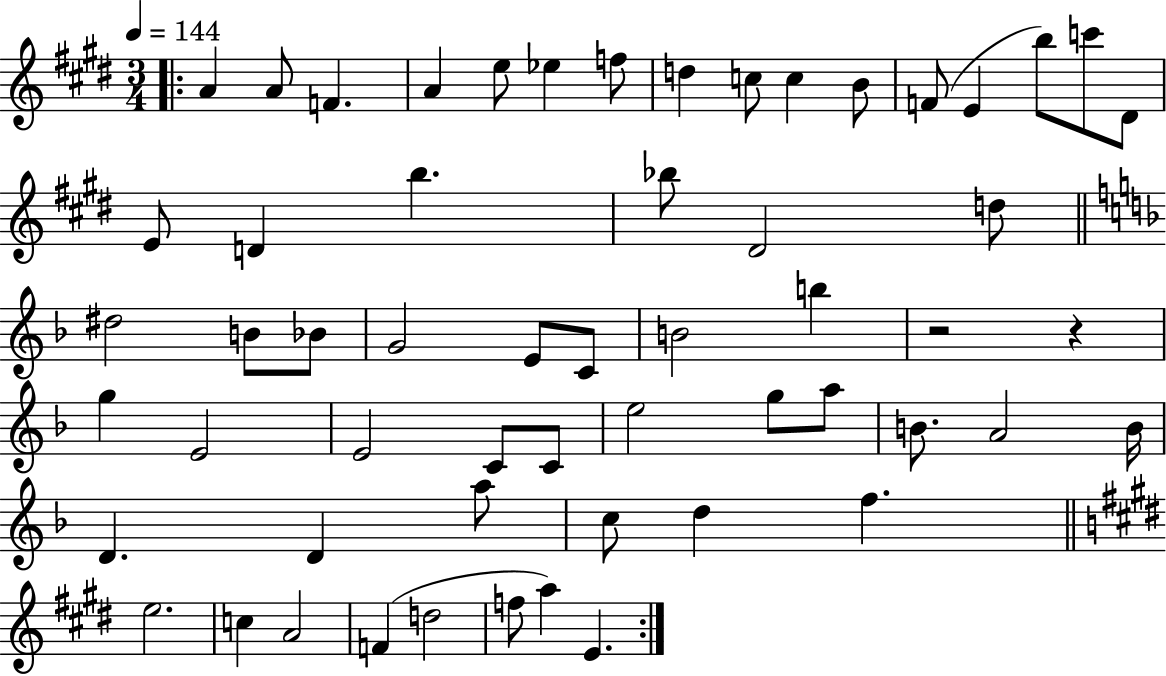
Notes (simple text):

A4/q A4/e F4/q. A4/q E5/e Eb5/q F5/e D5/q C5/e C5/q B4/e F4/e E4/q B5/e C6/e D#4/e E4/e D4/q B5/q. Bb5/e D#4/h D5/e D#5/h B4/e Bb4/e G4/h E4/e C4/e B4/h B5/q R/h R/q G5/q E4/h E4/h C4/e C4/e E5/h G5/e A5/e B4/e. A4/h B4/s D4/q. D4/q A5/e C5/e D5/q F5/q. E5/h. C5/q A4/h F4/q D5/h F5/e A5/q E4/q.